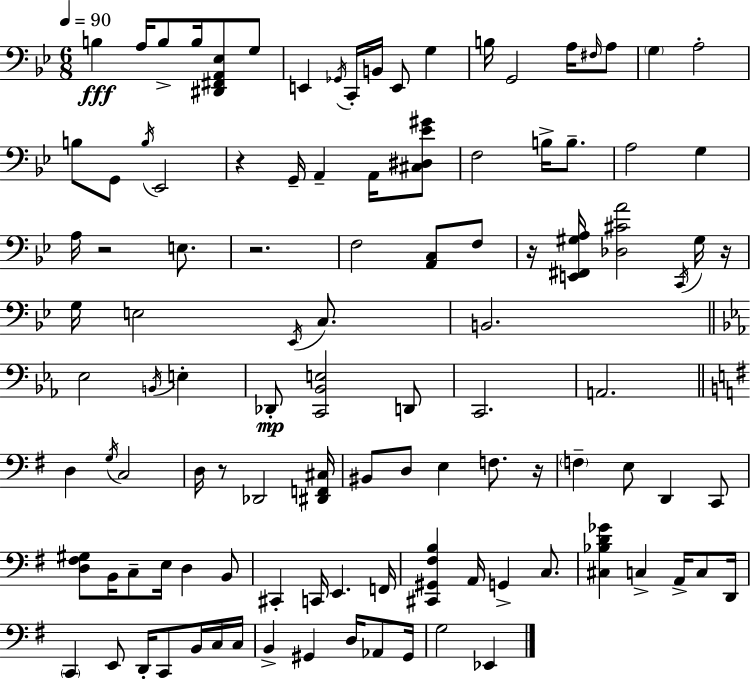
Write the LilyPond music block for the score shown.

{
  \clef bass
  \numericTimeSignature
  \time 6/8
  \key bes \major
  \tempo 4 = 90
  b4\fff a16 b8-> b16 <dis, fis, a, ees>8 g8 | e,4 \acciaccatura { ges,16 } c,16-. b,16 e,8 g4 | b16 g,2 a16 \grace { fis16 } a8 | \parenthesize g4 a2-. | \break b8 g,8 \acciaccatura { b16 } ees,2 | r4 g,16-- a,4-- a,16 <cis dis ees' gis'>8 | f2 b16-> b8.-- | a2 g4 | \break a16 r2 e8. | r2. | f2 <a, c>8 f8 | r16 <e, fis, gis a>16 <des cis' a'>2 \acciaccatura { c,16 } gis16 r16 | \break g16 e2 \acciaccatura { ees,16 } c8. | b,2. | \bar "||" \break \key ees \major ees2 \acciaccatura { b,16 } e4-. | des,8-.\mp <c, bes, e>2 d,8 | c,2. | a,2. | \break \bar "||" \break \key g \major d4 \acciaccatura { g16 } c2 | d16 r8 des,2 <dis, f, cis>16 | bis,8 d8 e4 f8. r16 | \parenthesize f4-- e8 d,4 c,8 | \break <d fis gis>8 b,16 c8-- e16 d4 b,8 | cis,4-. c,16 e,4. f,16 | <cis, gis, fis b>4 a,16 g,4-> c8. | <cis bes d' ges'>4 c4-> a,16-> c8 d,16 | \break \parenthesize c,4 e,8 d,16-. c,8 b,16 c16 c16 | b,4-> gis,4 d16 aes,8 gis,16 | g2 ees,4 | \bar "|."
}